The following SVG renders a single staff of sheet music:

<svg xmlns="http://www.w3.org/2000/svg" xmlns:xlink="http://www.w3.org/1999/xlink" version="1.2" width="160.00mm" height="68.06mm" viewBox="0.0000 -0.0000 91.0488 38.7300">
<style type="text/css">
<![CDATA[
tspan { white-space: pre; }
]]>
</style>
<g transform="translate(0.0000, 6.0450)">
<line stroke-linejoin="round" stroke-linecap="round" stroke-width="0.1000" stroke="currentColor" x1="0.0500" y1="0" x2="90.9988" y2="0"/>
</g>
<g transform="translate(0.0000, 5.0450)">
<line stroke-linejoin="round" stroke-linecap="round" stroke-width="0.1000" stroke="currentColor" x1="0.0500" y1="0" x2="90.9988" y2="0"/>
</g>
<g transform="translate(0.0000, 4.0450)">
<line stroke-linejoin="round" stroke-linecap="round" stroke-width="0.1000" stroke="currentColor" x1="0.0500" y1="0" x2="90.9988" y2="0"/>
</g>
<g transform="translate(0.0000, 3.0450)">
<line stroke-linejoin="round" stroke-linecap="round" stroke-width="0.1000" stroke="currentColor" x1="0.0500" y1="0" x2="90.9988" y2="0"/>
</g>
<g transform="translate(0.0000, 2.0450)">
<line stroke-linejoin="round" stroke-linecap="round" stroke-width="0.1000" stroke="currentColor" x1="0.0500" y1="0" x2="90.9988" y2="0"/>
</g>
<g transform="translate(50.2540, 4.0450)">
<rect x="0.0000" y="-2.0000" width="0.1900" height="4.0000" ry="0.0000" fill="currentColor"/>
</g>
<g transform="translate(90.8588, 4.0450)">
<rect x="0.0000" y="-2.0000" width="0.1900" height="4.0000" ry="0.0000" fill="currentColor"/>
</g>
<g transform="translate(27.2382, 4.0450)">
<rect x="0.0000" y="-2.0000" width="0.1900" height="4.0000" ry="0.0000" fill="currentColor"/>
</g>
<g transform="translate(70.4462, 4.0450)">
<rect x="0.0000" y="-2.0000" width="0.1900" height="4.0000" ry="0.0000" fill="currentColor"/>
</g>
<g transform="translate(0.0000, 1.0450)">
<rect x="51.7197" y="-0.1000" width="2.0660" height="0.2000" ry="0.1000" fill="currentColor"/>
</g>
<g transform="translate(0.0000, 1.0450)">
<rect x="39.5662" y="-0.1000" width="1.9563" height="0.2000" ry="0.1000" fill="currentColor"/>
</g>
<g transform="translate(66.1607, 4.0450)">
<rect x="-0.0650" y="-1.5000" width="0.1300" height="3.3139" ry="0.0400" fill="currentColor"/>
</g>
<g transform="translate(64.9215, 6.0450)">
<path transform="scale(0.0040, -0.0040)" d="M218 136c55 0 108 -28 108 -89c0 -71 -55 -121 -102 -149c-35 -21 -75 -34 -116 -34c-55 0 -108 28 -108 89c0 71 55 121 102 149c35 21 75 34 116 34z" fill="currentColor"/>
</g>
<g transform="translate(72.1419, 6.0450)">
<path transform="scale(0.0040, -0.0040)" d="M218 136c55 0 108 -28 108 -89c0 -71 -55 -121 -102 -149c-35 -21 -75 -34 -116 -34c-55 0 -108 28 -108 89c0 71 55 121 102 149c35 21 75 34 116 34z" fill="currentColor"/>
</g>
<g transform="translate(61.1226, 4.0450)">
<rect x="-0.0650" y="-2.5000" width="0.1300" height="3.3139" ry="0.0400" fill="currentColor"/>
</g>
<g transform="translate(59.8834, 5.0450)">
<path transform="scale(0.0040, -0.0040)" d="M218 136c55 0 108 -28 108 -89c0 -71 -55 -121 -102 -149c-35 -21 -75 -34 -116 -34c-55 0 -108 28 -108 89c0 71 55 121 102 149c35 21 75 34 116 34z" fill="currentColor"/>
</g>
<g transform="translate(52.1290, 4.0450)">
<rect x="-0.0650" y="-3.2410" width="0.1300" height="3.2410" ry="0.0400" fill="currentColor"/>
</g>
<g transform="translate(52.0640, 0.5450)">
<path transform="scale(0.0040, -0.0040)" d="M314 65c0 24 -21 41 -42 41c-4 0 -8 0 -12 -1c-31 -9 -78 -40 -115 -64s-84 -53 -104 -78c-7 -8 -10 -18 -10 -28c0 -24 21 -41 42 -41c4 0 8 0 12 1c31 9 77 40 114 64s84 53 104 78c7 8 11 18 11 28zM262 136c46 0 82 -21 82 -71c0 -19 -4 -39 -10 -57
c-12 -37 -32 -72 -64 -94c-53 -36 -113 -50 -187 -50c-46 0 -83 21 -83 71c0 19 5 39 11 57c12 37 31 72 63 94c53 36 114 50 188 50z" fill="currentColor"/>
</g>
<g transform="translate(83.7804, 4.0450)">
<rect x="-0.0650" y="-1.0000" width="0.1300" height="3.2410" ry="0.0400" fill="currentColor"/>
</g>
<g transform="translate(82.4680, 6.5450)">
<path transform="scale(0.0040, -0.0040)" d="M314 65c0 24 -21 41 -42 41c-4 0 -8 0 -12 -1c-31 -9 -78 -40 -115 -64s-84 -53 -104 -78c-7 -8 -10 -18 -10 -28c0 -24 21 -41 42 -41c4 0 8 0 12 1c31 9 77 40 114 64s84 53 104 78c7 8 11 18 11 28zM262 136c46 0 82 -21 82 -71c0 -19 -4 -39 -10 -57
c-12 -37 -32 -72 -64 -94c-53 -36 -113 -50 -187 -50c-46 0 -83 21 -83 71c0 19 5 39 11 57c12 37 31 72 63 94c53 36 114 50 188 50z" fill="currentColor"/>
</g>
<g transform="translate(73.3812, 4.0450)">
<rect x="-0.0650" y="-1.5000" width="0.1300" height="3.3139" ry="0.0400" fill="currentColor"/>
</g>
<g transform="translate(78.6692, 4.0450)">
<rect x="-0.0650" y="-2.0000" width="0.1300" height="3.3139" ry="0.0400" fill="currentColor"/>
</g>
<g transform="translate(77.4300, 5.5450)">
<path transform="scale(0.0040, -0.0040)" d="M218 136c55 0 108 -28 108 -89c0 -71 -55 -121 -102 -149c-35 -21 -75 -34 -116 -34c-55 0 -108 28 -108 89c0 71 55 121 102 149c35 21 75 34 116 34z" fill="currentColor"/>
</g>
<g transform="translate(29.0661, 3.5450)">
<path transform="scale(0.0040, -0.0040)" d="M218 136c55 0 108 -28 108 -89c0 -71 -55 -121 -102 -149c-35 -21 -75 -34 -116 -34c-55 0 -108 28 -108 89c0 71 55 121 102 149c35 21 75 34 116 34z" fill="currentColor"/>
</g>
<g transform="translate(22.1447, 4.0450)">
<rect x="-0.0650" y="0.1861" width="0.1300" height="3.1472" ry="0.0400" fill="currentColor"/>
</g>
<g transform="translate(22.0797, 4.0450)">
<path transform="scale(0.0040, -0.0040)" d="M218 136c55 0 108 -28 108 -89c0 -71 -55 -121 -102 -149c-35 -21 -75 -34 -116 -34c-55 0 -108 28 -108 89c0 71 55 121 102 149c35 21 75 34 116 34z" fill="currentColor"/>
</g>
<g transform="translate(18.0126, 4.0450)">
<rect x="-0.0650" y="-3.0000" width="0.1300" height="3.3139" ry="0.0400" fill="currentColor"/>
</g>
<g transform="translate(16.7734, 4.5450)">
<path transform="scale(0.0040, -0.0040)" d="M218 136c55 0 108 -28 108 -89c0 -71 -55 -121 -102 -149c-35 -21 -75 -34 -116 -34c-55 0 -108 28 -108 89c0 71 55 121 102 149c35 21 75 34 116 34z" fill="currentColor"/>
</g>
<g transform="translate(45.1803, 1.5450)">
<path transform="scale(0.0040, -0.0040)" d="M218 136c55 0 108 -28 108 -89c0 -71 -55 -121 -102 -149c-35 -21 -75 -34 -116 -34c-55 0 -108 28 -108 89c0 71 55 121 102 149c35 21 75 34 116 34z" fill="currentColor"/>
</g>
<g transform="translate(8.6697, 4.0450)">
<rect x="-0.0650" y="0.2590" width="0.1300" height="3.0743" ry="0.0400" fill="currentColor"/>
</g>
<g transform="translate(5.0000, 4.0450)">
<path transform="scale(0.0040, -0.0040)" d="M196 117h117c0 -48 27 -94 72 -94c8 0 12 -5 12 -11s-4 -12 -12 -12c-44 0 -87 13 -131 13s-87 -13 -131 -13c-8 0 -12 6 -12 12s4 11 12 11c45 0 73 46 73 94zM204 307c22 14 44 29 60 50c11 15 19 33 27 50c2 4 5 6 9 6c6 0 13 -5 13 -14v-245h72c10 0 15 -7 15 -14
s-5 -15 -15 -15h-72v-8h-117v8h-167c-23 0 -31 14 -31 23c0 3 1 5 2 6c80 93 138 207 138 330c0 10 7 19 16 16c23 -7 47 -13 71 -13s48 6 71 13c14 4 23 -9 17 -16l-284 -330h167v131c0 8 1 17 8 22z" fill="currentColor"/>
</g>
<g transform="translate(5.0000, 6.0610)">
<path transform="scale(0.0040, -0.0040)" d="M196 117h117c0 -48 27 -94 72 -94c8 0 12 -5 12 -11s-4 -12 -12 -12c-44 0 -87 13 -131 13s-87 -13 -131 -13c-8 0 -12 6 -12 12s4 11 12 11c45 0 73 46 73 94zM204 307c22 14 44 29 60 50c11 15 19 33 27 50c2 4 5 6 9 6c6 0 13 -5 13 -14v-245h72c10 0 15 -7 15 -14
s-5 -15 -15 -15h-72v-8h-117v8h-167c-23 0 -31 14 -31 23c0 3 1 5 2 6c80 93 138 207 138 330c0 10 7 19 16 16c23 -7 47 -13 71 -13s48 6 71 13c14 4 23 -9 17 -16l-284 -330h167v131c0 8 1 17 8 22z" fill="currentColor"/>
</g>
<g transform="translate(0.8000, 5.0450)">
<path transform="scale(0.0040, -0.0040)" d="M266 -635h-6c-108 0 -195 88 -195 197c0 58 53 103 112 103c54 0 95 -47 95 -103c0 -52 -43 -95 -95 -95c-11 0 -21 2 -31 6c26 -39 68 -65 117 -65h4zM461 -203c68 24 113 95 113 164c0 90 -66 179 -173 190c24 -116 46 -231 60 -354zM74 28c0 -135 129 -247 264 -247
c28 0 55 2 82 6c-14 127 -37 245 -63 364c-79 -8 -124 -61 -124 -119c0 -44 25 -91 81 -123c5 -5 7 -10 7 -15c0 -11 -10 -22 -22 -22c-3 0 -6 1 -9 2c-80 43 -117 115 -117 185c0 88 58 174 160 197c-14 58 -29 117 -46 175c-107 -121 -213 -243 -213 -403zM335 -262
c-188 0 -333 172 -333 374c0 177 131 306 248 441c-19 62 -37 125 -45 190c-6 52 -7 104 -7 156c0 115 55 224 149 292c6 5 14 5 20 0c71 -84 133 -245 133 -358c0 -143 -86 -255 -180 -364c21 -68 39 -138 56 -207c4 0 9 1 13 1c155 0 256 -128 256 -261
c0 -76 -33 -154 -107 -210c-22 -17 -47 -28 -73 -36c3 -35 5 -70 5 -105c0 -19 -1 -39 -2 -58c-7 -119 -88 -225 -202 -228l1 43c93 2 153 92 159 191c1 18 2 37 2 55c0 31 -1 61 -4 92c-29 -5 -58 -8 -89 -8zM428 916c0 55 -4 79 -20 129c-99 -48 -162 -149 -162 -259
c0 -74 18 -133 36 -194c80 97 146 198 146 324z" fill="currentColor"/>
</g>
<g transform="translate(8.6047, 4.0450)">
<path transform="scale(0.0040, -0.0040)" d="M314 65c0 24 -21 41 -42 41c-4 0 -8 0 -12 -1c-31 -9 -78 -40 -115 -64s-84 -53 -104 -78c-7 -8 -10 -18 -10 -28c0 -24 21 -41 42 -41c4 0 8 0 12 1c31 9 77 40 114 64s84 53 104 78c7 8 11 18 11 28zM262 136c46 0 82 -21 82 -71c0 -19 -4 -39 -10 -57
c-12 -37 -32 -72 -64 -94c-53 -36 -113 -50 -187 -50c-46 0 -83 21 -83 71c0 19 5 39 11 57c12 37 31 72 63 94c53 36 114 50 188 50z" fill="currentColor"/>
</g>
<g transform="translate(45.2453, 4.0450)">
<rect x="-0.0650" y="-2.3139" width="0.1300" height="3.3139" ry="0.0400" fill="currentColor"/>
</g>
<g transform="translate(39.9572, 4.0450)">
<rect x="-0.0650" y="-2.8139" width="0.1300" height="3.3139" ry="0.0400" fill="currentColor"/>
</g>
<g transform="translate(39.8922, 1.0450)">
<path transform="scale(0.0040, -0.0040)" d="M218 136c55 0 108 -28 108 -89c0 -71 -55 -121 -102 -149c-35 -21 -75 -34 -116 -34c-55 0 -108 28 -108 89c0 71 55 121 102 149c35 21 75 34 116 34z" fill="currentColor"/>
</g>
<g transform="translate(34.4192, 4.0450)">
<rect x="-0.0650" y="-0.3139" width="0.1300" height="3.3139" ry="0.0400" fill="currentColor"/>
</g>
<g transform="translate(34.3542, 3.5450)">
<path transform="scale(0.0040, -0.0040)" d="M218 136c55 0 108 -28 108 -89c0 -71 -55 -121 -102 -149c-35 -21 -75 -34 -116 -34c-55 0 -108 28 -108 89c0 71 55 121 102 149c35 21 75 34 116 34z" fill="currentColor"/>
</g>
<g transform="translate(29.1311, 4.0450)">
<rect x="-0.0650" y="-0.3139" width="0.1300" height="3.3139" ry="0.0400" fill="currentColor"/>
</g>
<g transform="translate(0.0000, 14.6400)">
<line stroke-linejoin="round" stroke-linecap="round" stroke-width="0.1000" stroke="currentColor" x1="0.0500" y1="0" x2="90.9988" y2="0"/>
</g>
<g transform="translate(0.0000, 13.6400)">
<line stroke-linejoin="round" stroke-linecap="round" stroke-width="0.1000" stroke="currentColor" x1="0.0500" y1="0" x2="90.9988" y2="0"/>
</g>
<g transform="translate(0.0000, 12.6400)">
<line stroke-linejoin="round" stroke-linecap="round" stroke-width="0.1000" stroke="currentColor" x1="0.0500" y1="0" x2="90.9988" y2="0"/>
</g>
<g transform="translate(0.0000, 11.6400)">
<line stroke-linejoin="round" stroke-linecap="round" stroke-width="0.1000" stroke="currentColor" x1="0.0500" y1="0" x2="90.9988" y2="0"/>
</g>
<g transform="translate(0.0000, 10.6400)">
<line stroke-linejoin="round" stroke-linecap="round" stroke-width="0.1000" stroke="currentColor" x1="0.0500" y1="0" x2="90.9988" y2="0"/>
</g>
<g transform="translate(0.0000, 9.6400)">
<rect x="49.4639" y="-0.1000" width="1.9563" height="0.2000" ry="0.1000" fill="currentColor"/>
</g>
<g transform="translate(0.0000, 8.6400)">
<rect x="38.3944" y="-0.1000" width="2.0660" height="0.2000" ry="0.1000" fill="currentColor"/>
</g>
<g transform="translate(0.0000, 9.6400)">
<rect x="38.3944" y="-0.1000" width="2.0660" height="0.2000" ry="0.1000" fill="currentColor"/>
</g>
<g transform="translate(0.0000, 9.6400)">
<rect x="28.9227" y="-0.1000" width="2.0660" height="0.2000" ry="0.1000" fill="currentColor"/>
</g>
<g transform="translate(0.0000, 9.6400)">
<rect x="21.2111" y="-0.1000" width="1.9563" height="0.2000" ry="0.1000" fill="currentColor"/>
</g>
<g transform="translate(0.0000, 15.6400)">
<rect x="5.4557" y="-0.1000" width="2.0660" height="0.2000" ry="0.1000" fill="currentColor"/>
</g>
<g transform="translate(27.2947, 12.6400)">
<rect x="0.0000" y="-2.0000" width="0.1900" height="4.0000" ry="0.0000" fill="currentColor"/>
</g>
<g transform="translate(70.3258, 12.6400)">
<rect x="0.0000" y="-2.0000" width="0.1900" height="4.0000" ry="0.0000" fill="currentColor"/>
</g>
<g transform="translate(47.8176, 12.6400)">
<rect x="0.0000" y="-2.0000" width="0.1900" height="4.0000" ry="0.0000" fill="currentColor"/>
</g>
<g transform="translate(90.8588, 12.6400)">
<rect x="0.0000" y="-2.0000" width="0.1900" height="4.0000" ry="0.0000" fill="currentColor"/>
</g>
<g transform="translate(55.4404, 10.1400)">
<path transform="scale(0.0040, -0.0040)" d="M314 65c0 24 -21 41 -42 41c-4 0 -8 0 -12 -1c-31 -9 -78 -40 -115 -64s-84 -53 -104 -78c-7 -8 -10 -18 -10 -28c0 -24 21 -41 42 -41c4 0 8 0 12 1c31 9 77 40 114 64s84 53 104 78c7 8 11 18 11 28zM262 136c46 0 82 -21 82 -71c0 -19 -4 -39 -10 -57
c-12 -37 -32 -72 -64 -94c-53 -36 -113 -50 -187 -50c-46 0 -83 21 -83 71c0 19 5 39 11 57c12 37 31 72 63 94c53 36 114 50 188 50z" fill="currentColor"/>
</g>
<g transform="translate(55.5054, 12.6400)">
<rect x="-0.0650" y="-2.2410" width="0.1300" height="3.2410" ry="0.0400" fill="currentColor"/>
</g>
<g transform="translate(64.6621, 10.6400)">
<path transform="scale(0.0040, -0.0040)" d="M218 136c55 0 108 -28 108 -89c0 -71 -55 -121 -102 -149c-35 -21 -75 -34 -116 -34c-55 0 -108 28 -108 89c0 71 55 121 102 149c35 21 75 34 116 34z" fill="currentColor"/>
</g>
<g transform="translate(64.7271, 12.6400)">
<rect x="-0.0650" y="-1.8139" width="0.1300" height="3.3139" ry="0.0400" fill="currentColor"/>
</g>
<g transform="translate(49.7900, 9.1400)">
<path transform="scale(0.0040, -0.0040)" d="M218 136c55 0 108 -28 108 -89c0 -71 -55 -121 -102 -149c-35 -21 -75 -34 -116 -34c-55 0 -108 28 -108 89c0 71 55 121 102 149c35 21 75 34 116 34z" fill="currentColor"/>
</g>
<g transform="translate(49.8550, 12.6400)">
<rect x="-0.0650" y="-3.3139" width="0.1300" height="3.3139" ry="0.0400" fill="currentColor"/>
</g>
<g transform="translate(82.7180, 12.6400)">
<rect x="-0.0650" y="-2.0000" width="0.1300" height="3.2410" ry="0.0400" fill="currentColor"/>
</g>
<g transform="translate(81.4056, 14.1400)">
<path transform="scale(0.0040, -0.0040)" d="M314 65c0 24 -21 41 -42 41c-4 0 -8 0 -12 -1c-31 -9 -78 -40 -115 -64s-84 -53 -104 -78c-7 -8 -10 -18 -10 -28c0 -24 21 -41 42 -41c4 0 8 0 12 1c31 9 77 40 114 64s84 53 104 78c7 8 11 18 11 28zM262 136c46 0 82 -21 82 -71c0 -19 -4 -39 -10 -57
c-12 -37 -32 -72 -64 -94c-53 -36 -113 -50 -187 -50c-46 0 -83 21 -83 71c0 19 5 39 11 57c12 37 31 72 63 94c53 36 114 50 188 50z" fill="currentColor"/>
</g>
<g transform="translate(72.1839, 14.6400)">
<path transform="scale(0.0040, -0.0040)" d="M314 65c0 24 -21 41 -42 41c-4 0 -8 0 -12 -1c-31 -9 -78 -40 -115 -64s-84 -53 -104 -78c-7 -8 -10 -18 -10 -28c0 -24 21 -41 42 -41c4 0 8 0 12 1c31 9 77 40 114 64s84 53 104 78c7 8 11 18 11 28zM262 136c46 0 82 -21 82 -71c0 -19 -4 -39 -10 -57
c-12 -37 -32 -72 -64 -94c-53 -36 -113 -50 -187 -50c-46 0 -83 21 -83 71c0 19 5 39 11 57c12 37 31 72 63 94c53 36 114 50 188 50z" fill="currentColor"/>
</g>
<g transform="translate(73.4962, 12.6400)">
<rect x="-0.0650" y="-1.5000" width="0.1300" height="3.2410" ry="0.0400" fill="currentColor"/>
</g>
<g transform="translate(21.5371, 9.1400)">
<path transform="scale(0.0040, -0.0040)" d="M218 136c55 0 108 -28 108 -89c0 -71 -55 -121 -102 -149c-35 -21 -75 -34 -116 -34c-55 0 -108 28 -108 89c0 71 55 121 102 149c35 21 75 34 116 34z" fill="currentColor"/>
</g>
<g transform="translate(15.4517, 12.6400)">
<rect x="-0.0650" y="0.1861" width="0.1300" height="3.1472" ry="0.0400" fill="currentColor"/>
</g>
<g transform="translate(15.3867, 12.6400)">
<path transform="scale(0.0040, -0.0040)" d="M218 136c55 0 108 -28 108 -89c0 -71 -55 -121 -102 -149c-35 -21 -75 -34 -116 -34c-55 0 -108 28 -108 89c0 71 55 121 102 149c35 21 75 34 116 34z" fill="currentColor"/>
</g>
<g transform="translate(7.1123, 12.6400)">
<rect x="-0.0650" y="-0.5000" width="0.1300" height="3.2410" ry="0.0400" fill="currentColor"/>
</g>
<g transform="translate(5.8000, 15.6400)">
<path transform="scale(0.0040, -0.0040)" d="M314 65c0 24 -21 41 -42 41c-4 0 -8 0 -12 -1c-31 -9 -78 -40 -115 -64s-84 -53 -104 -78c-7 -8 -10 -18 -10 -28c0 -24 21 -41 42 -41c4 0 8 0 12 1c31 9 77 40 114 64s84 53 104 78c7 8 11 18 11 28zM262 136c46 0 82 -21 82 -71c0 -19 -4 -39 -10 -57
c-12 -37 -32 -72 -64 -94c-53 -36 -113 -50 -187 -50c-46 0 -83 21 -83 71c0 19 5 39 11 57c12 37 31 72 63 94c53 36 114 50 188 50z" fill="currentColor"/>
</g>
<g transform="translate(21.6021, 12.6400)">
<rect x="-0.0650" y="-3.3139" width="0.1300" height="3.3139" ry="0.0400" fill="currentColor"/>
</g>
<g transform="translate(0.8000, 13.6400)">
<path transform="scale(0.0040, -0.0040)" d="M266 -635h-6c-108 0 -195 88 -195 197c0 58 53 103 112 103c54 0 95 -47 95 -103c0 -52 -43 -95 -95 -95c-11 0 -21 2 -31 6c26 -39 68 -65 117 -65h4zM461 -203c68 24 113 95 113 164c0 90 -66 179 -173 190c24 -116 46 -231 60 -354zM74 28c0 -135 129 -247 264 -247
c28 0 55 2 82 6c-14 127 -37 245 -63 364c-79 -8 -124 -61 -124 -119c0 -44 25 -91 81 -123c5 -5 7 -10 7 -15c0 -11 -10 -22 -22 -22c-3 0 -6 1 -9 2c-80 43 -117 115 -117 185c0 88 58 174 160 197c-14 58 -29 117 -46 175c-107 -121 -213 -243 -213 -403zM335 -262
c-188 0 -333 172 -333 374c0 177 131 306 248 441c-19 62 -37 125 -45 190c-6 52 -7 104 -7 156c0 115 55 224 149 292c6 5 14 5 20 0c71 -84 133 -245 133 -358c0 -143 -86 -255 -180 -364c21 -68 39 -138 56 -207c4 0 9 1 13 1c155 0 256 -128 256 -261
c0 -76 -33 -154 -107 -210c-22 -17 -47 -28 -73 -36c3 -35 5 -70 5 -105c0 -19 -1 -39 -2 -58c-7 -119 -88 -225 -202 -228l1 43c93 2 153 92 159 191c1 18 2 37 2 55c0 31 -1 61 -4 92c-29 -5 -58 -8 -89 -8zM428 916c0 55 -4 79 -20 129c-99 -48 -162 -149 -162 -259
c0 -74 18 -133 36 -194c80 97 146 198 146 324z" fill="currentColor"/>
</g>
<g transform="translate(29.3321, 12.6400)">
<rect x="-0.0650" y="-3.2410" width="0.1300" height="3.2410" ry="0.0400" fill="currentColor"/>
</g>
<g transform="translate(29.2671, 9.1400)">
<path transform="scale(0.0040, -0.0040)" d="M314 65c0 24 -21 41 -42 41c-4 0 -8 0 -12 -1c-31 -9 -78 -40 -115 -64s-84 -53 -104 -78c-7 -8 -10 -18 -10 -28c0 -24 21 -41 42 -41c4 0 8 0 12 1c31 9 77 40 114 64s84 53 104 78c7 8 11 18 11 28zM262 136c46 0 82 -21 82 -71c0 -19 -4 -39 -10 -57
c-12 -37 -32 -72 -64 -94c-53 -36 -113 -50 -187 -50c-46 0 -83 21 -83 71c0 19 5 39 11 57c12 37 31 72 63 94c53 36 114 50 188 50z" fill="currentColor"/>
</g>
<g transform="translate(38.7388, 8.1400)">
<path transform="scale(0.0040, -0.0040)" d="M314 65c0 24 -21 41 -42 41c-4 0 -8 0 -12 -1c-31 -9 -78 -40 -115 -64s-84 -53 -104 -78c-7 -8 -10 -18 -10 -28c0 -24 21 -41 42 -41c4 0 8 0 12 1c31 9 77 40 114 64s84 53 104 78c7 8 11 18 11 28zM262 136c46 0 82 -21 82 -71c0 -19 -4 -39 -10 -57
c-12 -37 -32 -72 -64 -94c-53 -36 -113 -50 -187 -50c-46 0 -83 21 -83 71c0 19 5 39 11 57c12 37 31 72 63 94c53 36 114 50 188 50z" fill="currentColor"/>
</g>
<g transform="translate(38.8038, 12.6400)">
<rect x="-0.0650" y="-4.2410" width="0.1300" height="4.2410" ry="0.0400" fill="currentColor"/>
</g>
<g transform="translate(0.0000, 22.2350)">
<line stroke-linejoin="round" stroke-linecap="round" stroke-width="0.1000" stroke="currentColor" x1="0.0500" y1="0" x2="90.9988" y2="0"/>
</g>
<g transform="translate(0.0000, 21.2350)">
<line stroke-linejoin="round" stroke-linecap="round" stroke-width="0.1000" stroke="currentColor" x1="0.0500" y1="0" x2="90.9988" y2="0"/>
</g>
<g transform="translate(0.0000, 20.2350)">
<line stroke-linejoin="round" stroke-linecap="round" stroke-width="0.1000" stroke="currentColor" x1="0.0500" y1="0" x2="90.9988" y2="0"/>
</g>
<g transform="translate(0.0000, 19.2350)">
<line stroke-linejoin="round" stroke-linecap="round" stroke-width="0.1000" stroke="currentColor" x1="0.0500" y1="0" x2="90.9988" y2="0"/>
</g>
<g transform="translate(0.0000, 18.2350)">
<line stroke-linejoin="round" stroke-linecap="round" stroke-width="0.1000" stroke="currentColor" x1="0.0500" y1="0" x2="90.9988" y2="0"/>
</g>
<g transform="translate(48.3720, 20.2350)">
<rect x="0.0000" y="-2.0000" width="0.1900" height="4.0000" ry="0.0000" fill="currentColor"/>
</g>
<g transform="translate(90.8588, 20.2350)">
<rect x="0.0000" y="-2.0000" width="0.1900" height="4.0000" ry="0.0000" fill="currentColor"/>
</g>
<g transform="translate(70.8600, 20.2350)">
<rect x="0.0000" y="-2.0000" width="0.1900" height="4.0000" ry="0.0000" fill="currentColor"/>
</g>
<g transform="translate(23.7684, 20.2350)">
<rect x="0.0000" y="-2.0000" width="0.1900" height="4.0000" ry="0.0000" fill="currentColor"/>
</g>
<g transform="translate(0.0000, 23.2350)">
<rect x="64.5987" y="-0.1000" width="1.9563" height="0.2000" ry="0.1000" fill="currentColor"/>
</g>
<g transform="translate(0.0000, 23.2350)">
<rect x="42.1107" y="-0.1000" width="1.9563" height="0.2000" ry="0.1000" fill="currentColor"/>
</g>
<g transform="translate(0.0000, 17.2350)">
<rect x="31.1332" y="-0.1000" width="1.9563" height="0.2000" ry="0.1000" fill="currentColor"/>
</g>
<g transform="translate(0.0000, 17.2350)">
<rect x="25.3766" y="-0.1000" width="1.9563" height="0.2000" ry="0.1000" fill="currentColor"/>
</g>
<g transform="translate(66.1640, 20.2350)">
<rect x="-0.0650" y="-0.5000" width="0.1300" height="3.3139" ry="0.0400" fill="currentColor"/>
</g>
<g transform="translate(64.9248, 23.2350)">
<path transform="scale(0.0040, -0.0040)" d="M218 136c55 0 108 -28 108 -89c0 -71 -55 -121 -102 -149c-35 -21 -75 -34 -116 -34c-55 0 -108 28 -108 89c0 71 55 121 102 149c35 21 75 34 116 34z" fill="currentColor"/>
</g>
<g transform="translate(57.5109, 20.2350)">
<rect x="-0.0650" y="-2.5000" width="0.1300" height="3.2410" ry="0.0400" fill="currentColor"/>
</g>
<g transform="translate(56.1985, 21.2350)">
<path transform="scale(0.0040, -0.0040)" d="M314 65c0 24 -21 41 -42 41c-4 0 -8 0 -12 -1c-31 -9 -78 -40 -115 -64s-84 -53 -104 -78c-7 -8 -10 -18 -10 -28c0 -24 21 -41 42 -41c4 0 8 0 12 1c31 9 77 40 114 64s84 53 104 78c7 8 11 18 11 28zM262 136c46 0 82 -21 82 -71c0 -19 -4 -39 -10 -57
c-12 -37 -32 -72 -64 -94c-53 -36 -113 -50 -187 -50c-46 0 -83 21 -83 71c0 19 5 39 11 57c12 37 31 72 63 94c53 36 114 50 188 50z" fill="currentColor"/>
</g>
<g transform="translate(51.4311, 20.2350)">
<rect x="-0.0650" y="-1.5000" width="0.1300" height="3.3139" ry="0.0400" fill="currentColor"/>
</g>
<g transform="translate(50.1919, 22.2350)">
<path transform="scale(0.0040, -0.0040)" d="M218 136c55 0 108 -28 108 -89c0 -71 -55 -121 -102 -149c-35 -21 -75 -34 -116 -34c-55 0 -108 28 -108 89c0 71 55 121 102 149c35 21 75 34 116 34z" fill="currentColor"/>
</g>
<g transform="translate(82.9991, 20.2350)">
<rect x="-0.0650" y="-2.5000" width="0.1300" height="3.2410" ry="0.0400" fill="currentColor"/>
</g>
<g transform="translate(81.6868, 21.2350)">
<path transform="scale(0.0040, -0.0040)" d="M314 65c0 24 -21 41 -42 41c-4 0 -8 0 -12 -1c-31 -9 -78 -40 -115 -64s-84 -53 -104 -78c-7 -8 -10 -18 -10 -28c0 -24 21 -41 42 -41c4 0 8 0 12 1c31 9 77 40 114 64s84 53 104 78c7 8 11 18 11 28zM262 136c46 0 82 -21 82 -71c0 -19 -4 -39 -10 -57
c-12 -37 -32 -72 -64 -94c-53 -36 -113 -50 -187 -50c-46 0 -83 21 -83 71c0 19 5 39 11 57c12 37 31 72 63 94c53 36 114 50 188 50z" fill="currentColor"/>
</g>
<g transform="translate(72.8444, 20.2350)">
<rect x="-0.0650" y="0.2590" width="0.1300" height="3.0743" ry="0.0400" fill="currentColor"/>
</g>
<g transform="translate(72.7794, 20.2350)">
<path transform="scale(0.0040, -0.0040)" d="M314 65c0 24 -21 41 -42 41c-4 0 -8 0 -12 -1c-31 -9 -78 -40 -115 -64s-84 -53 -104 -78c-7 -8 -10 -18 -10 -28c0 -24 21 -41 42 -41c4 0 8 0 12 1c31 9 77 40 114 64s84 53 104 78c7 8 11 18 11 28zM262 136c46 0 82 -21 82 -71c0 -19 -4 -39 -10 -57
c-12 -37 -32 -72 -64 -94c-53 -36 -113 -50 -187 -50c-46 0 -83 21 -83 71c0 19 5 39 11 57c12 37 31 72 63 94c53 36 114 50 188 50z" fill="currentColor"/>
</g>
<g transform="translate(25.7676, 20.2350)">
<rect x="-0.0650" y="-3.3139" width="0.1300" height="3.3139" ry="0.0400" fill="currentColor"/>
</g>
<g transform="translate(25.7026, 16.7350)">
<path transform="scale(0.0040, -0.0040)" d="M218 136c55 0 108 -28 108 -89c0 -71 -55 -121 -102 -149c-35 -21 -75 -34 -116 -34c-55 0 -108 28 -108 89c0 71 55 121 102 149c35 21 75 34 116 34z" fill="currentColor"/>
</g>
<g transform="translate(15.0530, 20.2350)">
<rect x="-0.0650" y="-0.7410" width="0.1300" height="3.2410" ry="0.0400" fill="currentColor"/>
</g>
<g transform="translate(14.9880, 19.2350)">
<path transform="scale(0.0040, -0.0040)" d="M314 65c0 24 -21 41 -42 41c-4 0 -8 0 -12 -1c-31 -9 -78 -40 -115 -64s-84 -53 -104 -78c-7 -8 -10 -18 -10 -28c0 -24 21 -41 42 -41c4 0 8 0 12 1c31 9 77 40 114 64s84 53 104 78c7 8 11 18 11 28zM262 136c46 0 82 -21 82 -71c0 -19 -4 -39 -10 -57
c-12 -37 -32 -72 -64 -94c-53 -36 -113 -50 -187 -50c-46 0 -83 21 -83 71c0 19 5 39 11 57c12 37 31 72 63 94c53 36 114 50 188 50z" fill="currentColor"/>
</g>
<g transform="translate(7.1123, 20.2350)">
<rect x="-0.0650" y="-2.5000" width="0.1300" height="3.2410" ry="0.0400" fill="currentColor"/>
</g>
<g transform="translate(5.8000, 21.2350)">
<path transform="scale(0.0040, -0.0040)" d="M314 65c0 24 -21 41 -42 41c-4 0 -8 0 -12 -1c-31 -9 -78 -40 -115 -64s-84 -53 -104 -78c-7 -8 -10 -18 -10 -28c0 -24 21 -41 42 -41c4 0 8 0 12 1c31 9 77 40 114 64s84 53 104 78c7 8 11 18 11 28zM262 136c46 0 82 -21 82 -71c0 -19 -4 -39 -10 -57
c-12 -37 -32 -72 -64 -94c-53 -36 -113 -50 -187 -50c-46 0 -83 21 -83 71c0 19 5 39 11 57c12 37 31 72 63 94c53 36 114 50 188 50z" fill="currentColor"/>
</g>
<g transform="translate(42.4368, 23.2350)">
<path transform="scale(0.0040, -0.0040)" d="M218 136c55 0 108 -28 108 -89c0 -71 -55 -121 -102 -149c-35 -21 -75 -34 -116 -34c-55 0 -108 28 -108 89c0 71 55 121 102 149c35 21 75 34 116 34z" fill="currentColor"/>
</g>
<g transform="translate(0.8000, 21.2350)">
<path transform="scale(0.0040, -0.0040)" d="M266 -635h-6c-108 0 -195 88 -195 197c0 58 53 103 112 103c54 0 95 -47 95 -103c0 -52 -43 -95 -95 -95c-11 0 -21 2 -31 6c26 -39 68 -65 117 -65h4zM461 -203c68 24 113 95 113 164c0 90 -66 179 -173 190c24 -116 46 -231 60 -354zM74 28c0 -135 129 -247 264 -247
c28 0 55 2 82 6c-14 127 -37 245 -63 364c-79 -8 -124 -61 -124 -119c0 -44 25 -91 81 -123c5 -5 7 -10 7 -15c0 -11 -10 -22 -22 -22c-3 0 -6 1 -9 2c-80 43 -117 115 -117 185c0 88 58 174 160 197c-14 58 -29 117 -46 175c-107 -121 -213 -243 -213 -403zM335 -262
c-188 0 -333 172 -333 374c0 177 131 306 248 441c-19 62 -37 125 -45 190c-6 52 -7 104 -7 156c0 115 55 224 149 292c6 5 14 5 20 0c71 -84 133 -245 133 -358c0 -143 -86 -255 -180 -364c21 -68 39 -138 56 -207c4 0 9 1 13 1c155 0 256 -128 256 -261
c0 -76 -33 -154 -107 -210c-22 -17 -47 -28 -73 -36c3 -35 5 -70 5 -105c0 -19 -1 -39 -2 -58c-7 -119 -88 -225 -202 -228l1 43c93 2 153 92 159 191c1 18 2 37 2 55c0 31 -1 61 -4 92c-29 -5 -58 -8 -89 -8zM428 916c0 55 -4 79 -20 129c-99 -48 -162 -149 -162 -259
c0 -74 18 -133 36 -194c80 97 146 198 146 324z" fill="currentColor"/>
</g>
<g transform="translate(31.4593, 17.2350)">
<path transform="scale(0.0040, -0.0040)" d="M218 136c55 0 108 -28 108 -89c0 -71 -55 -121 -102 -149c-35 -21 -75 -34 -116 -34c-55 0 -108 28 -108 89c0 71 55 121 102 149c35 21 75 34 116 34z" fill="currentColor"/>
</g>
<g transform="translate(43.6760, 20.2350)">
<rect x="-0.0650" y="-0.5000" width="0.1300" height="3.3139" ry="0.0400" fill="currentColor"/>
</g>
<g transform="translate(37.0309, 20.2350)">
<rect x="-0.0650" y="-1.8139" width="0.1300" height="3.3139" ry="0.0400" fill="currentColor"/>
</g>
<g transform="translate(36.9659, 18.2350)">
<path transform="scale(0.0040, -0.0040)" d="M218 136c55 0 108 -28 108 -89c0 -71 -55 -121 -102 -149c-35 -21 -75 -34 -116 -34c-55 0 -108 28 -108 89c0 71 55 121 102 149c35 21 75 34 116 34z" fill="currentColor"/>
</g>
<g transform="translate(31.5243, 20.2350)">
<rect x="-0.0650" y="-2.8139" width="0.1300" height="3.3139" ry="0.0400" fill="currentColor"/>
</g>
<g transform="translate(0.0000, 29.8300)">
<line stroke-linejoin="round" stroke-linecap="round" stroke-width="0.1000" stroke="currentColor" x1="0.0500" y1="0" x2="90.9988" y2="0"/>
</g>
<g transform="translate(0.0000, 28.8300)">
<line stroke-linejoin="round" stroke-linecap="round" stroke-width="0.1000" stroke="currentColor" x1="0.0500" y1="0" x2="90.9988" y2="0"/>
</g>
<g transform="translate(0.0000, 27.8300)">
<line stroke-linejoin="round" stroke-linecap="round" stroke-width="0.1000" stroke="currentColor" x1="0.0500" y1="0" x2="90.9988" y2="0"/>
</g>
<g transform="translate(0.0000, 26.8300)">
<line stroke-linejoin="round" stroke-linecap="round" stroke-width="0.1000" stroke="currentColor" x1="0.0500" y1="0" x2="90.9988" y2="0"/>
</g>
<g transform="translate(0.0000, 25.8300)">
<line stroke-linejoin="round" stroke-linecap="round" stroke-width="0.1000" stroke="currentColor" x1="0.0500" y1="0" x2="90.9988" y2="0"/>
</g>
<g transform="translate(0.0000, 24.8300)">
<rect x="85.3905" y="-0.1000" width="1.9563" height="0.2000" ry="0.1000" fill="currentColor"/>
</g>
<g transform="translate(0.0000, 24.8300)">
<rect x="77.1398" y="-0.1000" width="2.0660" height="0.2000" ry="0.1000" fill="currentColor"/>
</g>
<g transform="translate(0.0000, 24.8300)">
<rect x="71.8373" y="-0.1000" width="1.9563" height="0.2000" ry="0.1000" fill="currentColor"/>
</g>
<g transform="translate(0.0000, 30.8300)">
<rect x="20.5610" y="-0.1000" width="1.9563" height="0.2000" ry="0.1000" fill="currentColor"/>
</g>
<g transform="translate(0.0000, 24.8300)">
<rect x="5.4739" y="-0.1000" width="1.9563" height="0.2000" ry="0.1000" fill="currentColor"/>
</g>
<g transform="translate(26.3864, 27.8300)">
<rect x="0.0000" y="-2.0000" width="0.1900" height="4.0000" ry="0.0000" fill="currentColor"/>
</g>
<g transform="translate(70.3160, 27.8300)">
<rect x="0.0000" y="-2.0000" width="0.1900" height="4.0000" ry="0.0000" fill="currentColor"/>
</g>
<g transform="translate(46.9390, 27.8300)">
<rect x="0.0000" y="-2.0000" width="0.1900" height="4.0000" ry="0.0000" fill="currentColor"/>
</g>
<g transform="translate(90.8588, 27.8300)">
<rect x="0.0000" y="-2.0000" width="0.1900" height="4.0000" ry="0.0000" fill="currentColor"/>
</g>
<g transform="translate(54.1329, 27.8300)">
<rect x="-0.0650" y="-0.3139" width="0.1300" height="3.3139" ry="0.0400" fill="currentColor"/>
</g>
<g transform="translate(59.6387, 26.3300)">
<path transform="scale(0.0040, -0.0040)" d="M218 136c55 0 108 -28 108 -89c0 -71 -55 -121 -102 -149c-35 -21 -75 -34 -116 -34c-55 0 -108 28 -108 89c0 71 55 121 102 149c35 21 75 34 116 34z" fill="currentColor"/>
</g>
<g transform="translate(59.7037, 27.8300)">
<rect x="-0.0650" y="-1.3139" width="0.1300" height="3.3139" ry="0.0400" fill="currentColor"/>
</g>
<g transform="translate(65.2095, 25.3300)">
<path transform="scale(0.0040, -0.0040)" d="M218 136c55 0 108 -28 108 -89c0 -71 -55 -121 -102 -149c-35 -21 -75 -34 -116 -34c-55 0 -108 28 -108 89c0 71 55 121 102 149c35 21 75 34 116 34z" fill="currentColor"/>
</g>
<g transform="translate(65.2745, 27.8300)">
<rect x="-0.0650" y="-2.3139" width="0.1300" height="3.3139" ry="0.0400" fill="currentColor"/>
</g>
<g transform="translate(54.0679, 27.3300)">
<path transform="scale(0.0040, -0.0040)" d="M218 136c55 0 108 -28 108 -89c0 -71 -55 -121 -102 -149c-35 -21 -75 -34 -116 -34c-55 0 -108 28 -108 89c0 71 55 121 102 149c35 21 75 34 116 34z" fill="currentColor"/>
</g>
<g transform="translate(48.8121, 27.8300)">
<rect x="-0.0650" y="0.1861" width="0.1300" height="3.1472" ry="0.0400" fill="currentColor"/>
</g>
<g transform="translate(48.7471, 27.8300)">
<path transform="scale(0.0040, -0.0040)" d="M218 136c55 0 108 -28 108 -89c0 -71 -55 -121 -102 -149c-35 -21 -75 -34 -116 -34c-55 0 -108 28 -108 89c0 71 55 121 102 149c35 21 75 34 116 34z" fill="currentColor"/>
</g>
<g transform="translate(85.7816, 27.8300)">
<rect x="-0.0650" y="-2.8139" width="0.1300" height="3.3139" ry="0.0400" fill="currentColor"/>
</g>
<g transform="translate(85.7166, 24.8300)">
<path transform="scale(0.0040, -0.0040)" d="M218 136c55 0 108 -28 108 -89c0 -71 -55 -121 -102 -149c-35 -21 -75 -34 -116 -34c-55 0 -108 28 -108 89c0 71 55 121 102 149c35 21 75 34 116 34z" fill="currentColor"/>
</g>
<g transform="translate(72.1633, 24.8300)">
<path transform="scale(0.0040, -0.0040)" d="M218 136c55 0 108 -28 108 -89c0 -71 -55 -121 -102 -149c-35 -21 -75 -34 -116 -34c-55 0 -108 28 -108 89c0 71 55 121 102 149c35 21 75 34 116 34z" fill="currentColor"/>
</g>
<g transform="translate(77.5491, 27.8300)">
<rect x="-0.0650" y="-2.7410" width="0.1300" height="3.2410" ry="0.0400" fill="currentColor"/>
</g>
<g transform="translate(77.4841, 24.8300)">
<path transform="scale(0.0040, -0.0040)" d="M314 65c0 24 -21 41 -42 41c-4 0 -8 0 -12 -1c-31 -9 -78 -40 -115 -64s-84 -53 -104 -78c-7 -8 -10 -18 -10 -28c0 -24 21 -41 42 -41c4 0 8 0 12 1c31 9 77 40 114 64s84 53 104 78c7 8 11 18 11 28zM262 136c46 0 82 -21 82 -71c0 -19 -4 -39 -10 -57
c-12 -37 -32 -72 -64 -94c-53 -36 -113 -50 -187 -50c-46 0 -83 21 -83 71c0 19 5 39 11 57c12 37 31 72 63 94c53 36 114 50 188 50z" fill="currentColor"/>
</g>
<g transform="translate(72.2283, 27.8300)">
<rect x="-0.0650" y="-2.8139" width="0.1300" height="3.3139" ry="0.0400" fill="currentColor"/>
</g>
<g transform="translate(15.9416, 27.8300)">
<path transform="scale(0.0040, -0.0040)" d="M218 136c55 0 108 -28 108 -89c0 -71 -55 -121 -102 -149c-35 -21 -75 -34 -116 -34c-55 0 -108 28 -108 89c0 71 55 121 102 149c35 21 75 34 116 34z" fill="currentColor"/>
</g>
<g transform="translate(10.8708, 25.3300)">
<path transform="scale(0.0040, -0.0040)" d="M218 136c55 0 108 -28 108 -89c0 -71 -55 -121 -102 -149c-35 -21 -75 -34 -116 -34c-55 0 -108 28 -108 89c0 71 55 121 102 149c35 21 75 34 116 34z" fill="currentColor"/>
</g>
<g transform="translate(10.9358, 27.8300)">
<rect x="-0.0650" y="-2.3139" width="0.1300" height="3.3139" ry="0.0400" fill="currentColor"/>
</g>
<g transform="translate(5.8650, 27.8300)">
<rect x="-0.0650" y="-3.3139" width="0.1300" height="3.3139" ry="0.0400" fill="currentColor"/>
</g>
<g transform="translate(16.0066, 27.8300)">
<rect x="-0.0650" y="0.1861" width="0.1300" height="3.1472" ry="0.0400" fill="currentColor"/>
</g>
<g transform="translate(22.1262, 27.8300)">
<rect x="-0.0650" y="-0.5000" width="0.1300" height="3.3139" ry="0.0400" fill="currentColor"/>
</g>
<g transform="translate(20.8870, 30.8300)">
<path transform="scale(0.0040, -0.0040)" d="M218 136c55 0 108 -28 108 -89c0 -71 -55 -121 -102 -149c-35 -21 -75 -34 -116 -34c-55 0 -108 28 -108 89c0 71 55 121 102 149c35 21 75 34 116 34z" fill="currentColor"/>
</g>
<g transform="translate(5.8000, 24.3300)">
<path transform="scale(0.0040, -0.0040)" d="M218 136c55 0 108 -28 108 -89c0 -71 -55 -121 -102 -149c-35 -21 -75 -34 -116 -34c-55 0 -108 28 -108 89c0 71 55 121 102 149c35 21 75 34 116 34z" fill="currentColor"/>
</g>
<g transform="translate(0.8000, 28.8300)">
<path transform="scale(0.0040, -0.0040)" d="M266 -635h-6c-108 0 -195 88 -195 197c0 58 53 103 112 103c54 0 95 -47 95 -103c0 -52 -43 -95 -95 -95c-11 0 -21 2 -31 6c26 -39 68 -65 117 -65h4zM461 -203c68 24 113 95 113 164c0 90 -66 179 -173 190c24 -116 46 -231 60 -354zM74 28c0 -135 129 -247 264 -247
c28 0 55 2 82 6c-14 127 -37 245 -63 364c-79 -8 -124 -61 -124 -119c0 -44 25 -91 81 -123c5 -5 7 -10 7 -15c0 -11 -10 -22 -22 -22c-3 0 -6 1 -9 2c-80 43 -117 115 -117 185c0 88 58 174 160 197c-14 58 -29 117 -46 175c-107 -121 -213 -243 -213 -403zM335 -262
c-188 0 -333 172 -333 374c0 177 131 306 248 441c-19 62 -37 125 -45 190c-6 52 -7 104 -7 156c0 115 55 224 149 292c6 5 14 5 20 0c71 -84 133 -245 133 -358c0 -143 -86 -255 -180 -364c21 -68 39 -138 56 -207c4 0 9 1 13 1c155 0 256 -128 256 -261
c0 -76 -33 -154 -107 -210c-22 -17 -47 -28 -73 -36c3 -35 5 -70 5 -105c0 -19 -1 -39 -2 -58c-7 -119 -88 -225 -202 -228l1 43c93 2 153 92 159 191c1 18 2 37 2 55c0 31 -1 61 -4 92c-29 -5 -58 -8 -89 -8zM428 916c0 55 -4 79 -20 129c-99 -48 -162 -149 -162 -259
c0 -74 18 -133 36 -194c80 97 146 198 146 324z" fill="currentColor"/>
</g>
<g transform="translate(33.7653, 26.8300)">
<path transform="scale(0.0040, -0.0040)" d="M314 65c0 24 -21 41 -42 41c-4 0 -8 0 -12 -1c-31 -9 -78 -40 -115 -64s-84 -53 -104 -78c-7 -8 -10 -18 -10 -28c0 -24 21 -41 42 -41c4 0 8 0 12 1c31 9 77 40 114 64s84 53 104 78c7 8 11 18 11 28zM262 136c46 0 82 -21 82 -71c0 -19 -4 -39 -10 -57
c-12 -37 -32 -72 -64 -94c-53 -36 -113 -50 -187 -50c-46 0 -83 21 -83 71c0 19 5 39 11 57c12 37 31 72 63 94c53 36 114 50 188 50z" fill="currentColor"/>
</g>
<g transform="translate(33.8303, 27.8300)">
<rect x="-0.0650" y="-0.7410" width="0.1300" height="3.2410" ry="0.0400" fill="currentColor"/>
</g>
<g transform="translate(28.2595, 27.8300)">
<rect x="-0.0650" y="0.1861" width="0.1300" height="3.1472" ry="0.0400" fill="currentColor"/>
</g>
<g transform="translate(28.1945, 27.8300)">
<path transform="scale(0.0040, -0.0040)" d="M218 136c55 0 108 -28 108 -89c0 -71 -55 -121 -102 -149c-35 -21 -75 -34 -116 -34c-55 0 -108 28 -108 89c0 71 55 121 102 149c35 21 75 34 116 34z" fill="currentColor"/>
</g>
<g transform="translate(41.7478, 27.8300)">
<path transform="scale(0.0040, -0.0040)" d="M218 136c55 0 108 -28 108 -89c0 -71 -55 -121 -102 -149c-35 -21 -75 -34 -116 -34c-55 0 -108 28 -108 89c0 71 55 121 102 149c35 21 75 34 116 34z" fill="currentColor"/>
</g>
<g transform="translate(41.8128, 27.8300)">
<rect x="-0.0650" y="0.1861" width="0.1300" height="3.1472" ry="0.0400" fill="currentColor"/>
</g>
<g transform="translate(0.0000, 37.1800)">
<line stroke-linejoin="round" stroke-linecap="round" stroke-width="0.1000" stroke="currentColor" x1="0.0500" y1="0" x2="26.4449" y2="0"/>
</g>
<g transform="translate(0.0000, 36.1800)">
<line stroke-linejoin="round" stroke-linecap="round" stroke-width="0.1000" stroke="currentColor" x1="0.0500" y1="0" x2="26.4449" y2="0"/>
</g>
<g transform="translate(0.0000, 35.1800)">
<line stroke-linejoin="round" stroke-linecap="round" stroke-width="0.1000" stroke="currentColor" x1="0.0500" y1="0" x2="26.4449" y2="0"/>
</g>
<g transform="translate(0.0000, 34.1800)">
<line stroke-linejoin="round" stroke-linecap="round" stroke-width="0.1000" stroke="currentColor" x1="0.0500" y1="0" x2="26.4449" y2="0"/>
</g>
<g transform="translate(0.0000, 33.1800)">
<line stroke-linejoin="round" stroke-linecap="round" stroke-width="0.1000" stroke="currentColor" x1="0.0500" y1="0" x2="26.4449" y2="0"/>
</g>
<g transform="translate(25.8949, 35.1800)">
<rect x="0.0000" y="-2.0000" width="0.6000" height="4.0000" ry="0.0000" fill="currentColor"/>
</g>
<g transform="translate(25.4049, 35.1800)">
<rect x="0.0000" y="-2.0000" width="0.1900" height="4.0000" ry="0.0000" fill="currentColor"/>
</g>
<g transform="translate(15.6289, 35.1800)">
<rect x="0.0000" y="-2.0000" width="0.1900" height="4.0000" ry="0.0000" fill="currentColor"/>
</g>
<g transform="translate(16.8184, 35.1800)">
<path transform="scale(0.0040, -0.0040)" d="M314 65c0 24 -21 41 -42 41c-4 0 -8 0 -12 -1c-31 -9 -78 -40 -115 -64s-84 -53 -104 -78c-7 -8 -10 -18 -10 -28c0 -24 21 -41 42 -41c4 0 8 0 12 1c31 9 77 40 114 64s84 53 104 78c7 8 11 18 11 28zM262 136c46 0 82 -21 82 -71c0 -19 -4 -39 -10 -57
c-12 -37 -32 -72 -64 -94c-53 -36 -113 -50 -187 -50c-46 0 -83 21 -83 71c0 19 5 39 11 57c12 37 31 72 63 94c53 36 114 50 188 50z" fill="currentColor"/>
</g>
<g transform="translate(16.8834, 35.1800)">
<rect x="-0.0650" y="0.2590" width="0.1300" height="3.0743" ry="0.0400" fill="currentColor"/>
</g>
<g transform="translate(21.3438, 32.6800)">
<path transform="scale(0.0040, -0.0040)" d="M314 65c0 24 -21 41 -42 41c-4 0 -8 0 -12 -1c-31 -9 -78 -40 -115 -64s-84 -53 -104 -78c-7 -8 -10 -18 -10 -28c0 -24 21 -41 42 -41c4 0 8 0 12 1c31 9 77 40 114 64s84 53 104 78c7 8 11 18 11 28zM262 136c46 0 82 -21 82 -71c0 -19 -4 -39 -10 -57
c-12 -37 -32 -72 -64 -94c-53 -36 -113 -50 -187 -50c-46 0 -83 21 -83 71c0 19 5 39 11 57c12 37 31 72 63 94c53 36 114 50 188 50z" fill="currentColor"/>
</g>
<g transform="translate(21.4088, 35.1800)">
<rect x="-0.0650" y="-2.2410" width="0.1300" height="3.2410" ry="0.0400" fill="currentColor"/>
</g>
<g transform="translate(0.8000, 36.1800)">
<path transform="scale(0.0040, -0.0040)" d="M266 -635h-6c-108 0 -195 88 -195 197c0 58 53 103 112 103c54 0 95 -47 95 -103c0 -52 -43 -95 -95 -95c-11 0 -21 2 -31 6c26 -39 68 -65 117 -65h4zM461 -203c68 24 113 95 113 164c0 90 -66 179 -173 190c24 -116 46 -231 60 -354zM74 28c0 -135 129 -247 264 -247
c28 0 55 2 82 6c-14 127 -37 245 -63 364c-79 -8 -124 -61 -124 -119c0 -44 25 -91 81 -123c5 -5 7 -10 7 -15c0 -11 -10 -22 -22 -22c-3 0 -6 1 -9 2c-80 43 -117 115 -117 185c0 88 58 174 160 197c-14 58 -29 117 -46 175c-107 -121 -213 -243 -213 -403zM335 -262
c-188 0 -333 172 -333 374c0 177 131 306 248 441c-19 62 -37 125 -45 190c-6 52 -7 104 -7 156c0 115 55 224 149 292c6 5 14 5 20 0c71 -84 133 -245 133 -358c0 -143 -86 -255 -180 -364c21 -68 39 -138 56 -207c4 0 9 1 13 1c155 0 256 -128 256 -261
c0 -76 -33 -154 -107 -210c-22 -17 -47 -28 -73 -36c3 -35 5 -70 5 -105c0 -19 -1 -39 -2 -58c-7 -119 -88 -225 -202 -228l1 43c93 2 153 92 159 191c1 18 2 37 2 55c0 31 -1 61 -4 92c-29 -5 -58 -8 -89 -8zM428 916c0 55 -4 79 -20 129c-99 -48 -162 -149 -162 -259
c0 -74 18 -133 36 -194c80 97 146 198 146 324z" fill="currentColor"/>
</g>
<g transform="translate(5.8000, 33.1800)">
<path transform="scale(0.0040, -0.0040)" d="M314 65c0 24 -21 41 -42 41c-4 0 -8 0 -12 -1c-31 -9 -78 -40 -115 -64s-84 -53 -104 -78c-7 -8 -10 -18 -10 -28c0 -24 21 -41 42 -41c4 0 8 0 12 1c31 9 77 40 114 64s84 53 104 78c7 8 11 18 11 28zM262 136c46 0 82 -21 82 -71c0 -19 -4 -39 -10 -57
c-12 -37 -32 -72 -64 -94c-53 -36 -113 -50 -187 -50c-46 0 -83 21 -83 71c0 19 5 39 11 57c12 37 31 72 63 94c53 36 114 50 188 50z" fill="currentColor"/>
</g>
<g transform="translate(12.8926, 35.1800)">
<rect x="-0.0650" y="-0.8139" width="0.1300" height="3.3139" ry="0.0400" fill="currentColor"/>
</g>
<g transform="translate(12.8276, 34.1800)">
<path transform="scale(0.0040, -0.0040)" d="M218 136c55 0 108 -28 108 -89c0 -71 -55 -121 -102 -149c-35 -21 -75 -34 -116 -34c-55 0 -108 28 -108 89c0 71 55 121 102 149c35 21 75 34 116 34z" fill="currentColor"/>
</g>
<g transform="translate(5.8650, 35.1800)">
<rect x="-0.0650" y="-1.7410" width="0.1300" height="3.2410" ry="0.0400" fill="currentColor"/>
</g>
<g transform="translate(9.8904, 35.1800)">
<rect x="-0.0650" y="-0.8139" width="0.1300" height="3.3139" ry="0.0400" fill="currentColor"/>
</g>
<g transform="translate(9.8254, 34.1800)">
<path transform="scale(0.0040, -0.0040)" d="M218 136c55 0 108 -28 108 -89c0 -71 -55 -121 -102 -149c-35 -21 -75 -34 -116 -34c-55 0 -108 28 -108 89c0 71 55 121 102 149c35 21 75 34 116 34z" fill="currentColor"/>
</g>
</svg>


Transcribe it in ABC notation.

X:1
T:
M:4/4
L:1/8
K:C
B4 A2 B2 | c2 c2 a2 g2 | b4 G2 E2 | E2 F2 D4 |
C4 B2 b2 | b4 d'4 | b2 g4 f2 | E4 F4 |
G4 d4 | b2 a2 f2 C2 | E2 G4 C2 | B4 G4 |
b2 g2 B2 C2 | B2 d4 B2 | B2 c2 e2 g2 | a2 a4 a2 |
f4 d2 d2 | B4 g4 |]